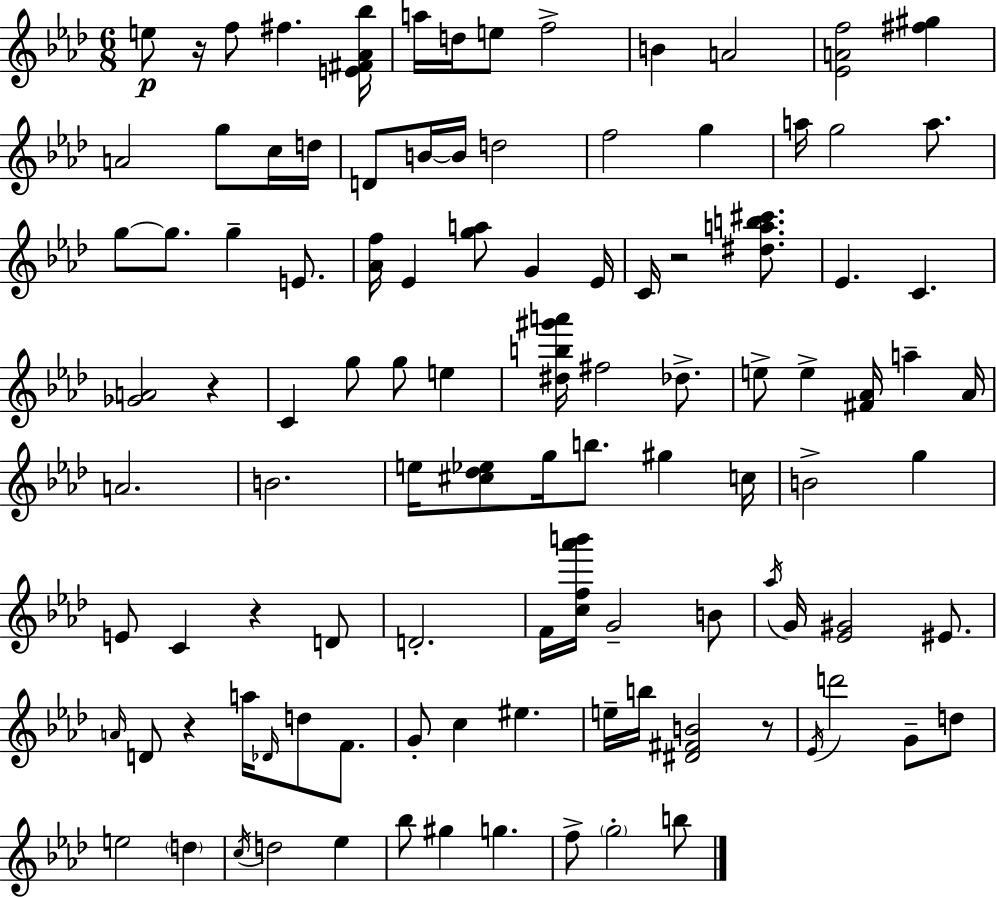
{
  \clef treble
  \numericTimeSignature
  \time 6/8
  \key aes \major
  e''8\p r16 f''8 fis''4. <e' fis' aes' bes''>16 | a''16 d''16 e''8 f''2-> | b'4 a'2 | <ees' a' f''>2 <fis'' gis''>4 | \break a'2 g''8 c''16 d''16 | d'8 b'16~ b'16 d''2 | f''2 g''4 | a''16 g''2 a''8. | \break g''8~ g''8. g''4-- e'8. | <aes' f''>16 ees'4 <g'' a''>8 g'4 ees'16 | c'16 r2 <dis'' a'' b'' cis'''>8. | ees'4. c'4. | \break <ges' a'>2 r4 | c'4 g''8 g''8 e''4 | <dis'' b'' gis''' a'''>16 fis''2 des''8.-> | e''8-> e''4-> <fis' aes'>16 a''4-- aes'16 | \break a'2. | b'2. | e''16 <cis'' des'' ees''>8 g''16 b''8. gis''4 c''16 | b'2-> g''4 | \break e'8 c'4 r4 d'8 | d'2.-. | f'16 <c'' f'' aes''' b'''>16 g'2-- b'8 | \acciaccatura { aes''16 } g'16 <ees' gis'>2 eis'8. | \break \grace { a'16 } d'8 r4 a''16 \grace { des'16 } d''8 f'8. | g'8-. c''4 eis''4. | e''16-- b''16 <dis' fis' b'>2 r8 | \acciaccatura { ees'16 } d'''2 g'8-- d''8 | \break e''2 \parenthesize d''4 | \acciaccatura { c''16 } d''2 ees''4 | bes''8 gis''4 g''4. | f''8-> \parenthesize g''2-. b''8 | \break \bar "|."
}